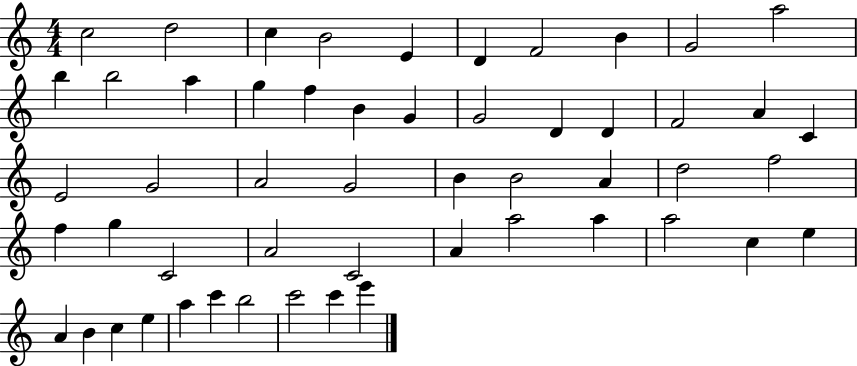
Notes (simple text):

C5/h D5/h C5/q B4/h E4/q D4/q F4/h B4/q G4/h A5/h B5/q B5/h A5/q G5/q F5/q B4/q G4/q G4/h D4/q D4/q F4/h A4/q C4/q E4/h G4/h A4/h G4/h B4/q B4/h A4/q D5/h F5/h F5/q G5/q C4/h A4/h C4/h A4/q A5/h A5/q A5/h C5/q E5/q A4/q B4/q C5/q E5/q A5/q C6/q B5/h C6/h C6/q E6/q